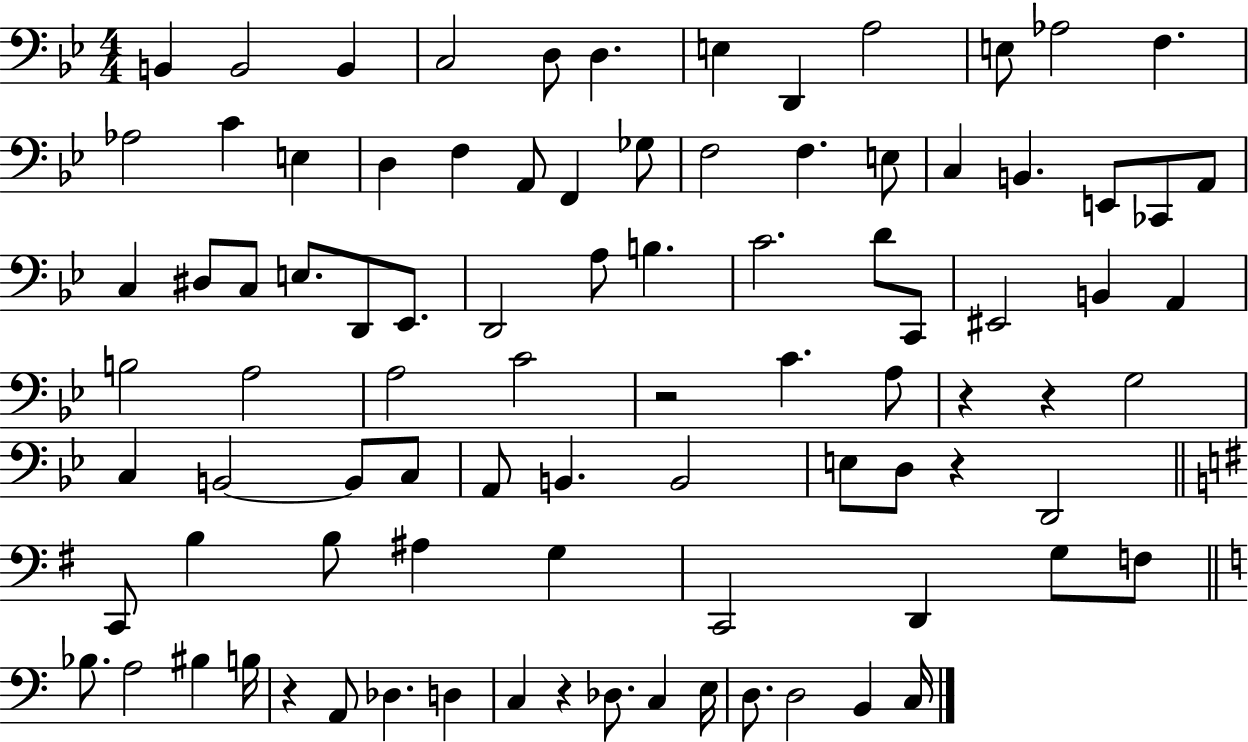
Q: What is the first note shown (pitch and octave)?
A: B2